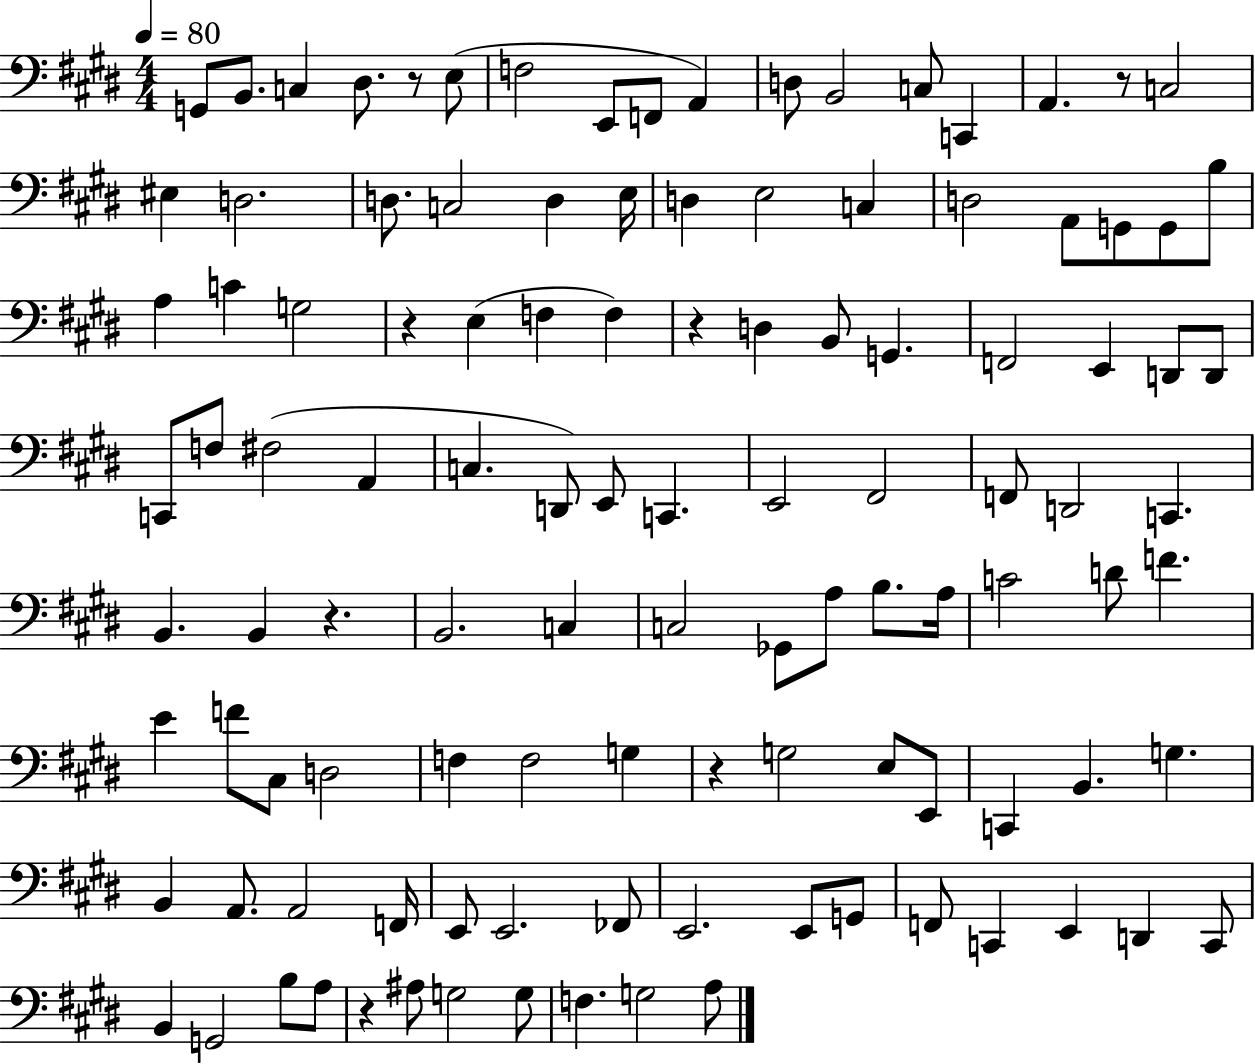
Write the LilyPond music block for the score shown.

{
  \clef bass
  \numericTimeSignature
  \time 4/4
  \key e \major
  \tempo 4 = 80
  g,8 b,8. c4 dis8. r8 e8( | f2 e,8 f,8 a,4) | d8 b,2 c8 c,4 | a,4. r8 c2 | \break eis4 d2. | d8. c2 d4 e16 | d4 e2 c4 | d2 a,8 g,8 g,8 b8 | \break a4 c'4 g2 | r4 e4( f4 f4) | r4 d4 b,8 g,4. | f,2 e,4 d,8 d,8 | \break c,8 f8 fis2( a,4 | c4. d,8) e,8 c,4. | e,2 fis,2 | f,8 d,2 c,4. | \break b,4. b,4 r4. | b,2. c4 | c2 ges,8 a8 b8. a16 | c'2 d'8 f'4. | \break e'4 f'8 cis8 d2 | f4 f2 g4 | r4 g2 e8 e,8 | c,4 b,4. g4. | \break b,4 a,8. a,2 f,16 | e,8 e,2. fes,8 | e,2. e,8 g,8 | f,8 c,4 e,4 d,4 c,8 | \break b,4 g,2 b8 a8 | r4 ais8 g2 g8 | f4. g2 a8 | \bar "|."
}